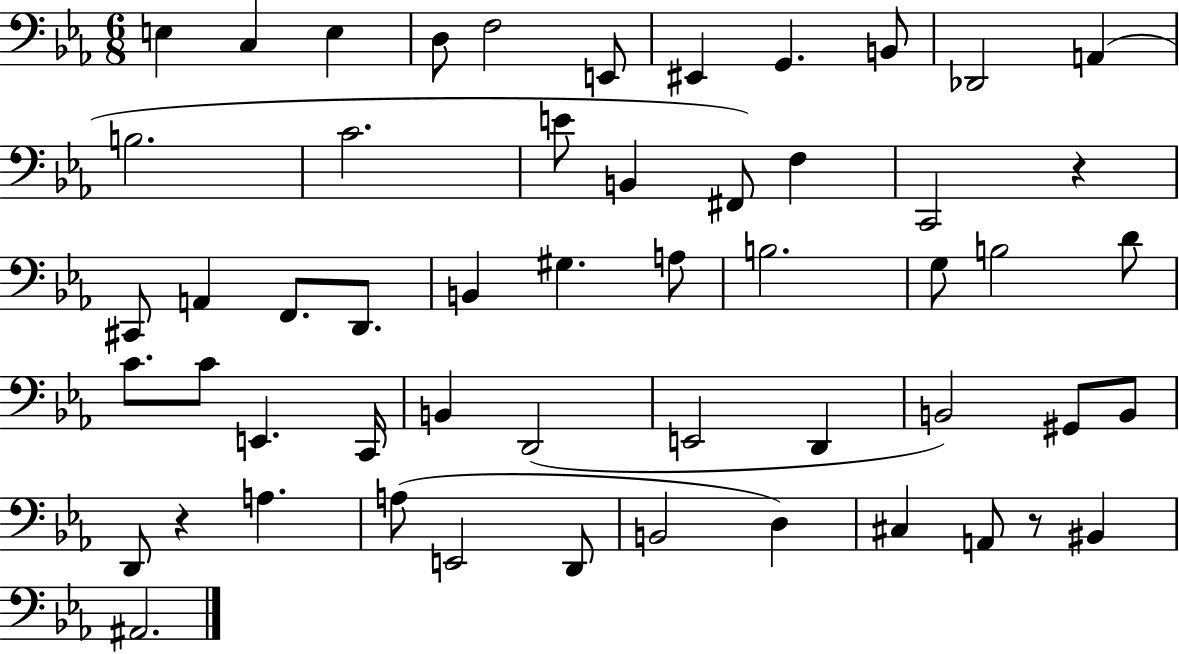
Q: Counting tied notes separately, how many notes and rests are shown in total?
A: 54